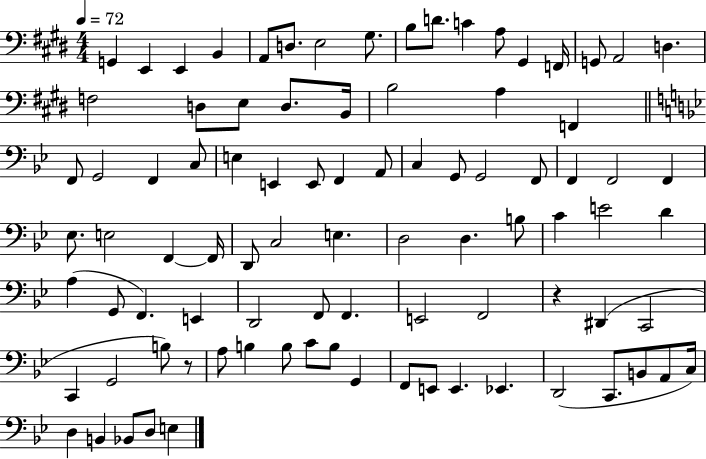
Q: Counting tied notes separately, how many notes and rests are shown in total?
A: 90